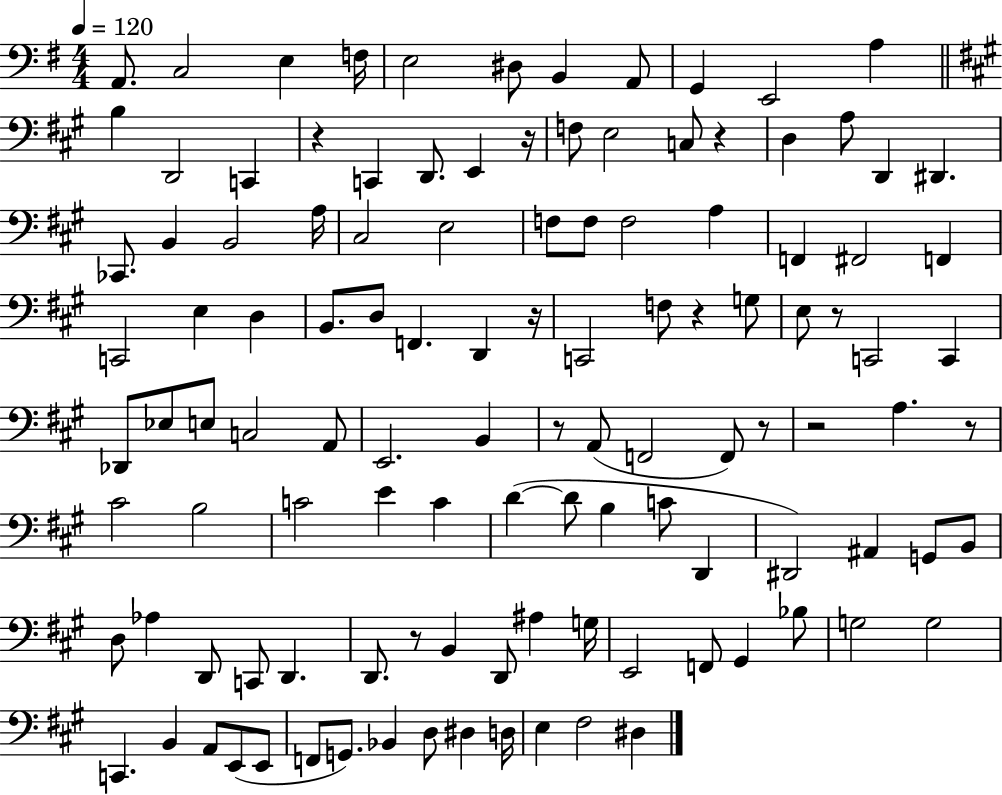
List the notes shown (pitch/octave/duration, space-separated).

A2/e. C3/h E3/q F3/s E3/h D#3/e B2/q A2/e G2/q E2/h A3/q B3/q D2/h C2/q R/q C2/q D2/e. E2/q R/s F3/e E3/h C3/e R/q D3/q A3/e D2/q D#2/q. Cb2/e. B2/q B2/h A3/s C#3/h E3/h F3/e F3/e F3/h A3/q F2/q F#2/h F2/q C2/h E3/q D3/q B2/e. D3/e F2/q. D2/q R/s C2/h F3/e R/q G3/e E3/e R/e C2/h C2/q Db2/e Eb3/e E3/e C3/h A2/e E2/h. B2/q R/e A2/e F2/h F2/e R/e R/h A3/q. R/e C#4/h B3/h C4/h E4/q C4/q D4/q D4/e B3/q C4/e D2/q D#2/h A#2/q G2/e B2/e D3/e Ab3/q D2/e C2/e D2/q. D2/e. R/e B2/q D2/e A#3/q G3/s E2/h F2/e G#2/q Bb3/e G3/h G3/h C2/q. B2/q A2/e E2/e E2/e F2/e G2/e. Bb2/q D3/e D#3/q D3/s E3/q F#3/h D#3/q